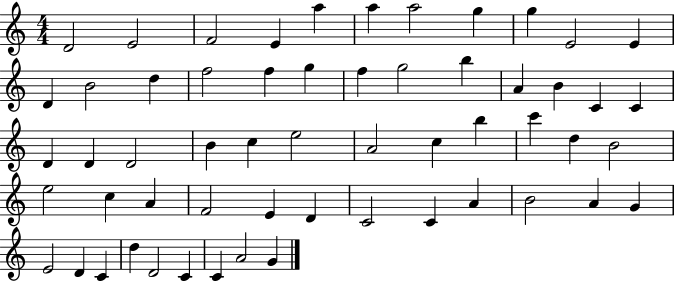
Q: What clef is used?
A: treble